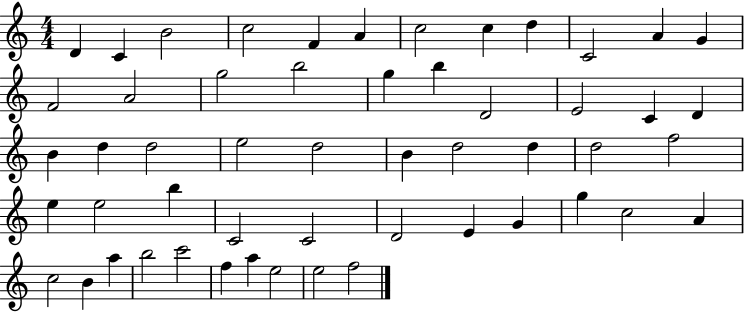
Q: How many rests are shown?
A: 0